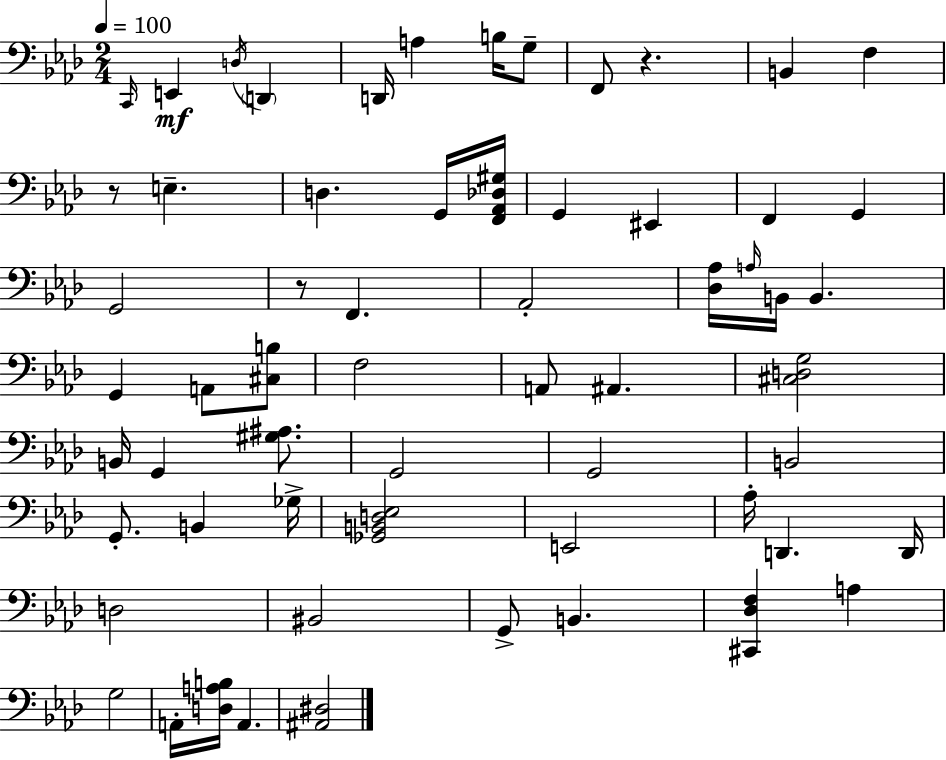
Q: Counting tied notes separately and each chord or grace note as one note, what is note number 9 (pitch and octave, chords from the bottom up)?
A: F2